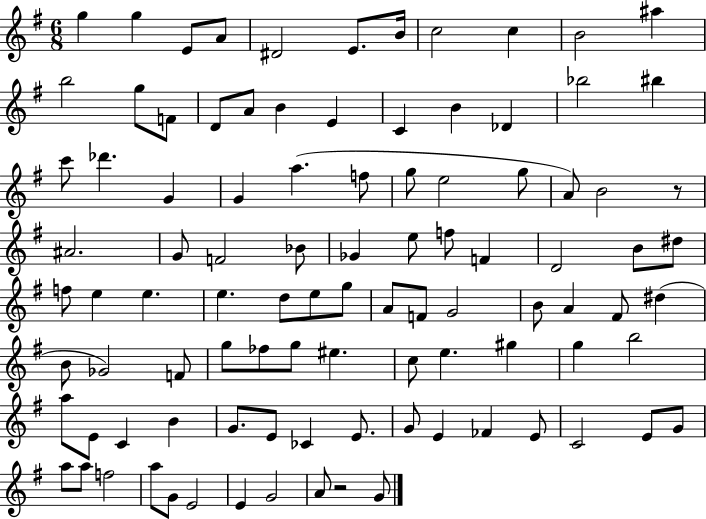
{
  \clef treble
  \numericTimeSignature
  \time 6/8
  \key g \major
  g''4 g''4 e'8 a'8 | dis'2 e'8. b'16 | c''2 c''4 | b'2 ais''4 | \break b''2 g''8 f'8 | d'8 a'8 b'4 e'4 | c'4 b'4 des'4 | bes''2 bis''4 | \break c'''8 des'''4. g'4 | g'4 a''4.( f''8 | g''8 e''2 g''8 | a'8) b'2 r8 | \break ais'2. | g'8 f'2 bes'8 | ges'4 e''8 f''8 f'4 | d'2 b'8 dis''8 | \break f''8 e''4 e''4. | e''4. d''8 e''8 g''8 | a'8 f'8 g'2 | b'8 a'4 fis'8 dis''4( | \break b'8 ges'2) f'8 | g''8 fes''8 g''8 eis''4. | c''8 e''4. gis''4 | g''4 b''2 | \break a''8 e'8 c'4 b'4 | g'8. e'8 ces'4 e'8. | g'8 e'4 fes'4 e'8 | c'2 e'8 g'8 | \break a''8 a''8 f''2 | a''8 g'8 e'2 | e'4 g'2 | a'8 r2 g'8 | \break \bar "|."
}